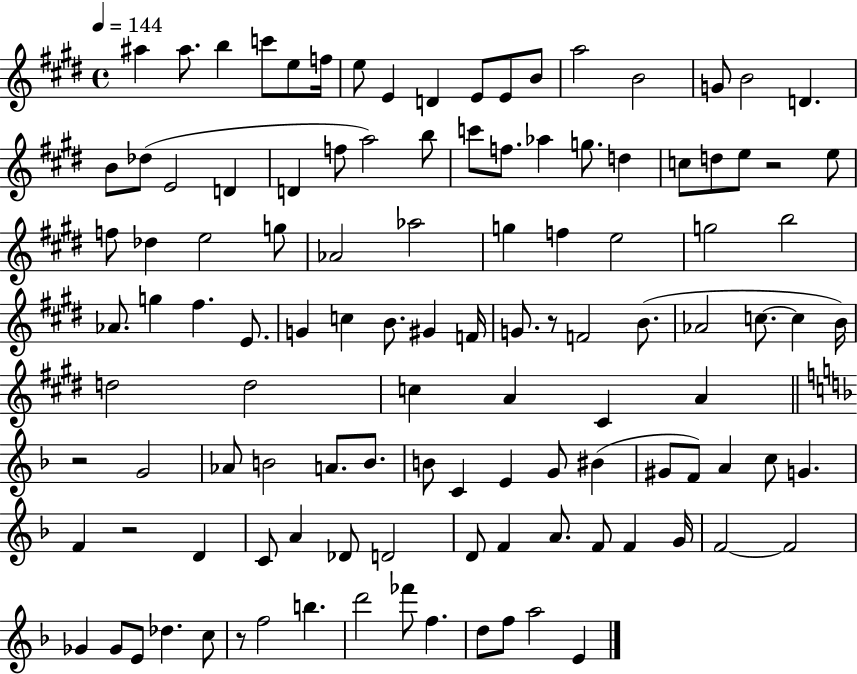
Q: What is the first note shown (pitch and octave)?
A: A#5